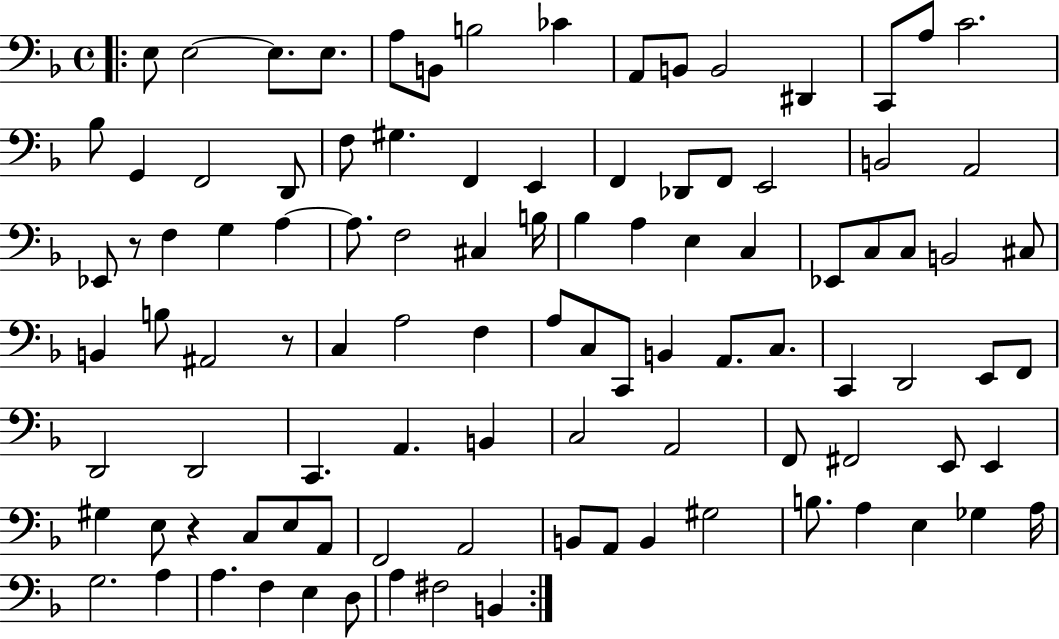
E3/e E3/h E3/e. E3/e. A3/e B2/e B3/h Cb4/q A2/e B2/e B2/h D#2/q C2/e A3/e C4/h. Bb3/e G2/q F2/h D2/e F3/e G#3/q. F2/q E2/q F2/q Db2/e F2/e E2/h B2/h A2/h Eb2/e R/e F3/q G3/q A3/q A3/e. F3/h C#3/q B3/s Bb3/q A3/q E3/q C3/q Eb2/e C3/e C3/e B2/h C#3/e B2/q B3/e A#2/h R/e C3/q A3/h F3/q A3/e C3/e C2/e B2/q A2/e. C3/e. C2/q D2/h E2/e F2/e D2/h D2/h C2/q. A2/q. B2/q C3/h A2/h F2/e F#2/h E2/e E2/q G#3/q E3/e R/q C3/e E3/e A2/e F2/h A2/h B2/e A2/e B2/q G#3/h B3/e. A3/q E3/q Gb3/q A3/s G3/h. A3/q A3/q. F3/q E3/q D3/e A3/q F#3/h B2/q